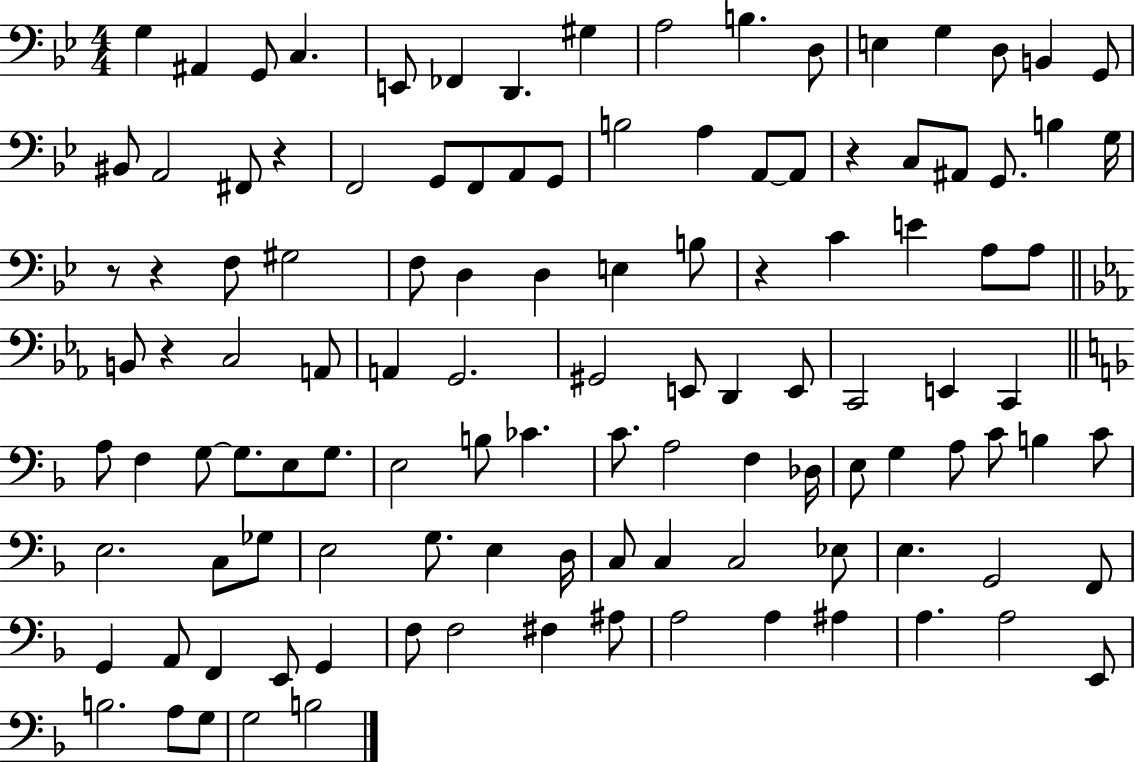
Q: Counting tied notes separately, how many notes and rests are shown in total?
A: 115